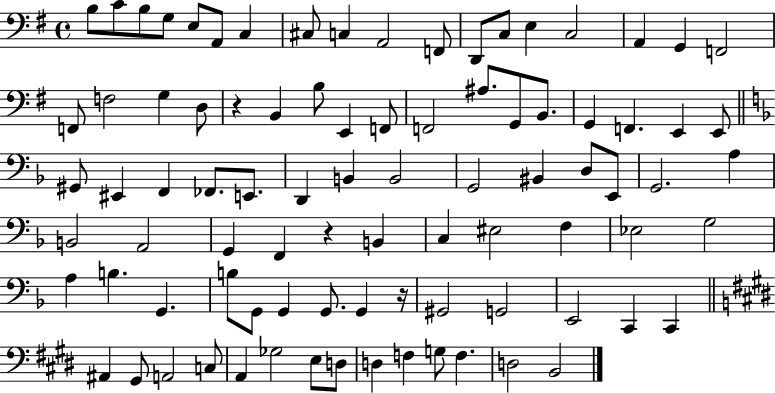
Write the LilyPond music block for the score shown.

{
  \clef bass
  \time 4/4
  \defaultTimeSignature
  \key g \major
  b8 c'8 b8 g8 e8 a,8 c4 | cis8 c4 a,2 f,8 | d,8 c8 e4 c2 | a,4 g,4 f,2 | \break f,8 f2 g4 d8 | r4 b,4 b8 e,4 f,8 | f,2 ais8. g,8 b,8. | g,4 f,4. e,4 e,8 | \break \bar "||" \break \key f \major gis,8 eis,4 f,4 fes,8. e,8. | d,4 b,4 b,2 | g,2 bis,4 d8 e,8 | g,2. a4 | \break b,2 a,2 | g,4 f,4 r4 b,4 | c4 eis2 f4 | ees2 g2 | \break a4 b4. g,4. | b8 g,8 g,4 g,8. g,4 r16 | gis,2 g,2 | e,2 c,4 c,4 | \break \bar "||" \break \key e \major ais,4 gis,8 a,2 c8 | a,4 ges2 e8 d8 | d4 f4 g8 f4. | d2 b,2 | \break \bar "|."
}